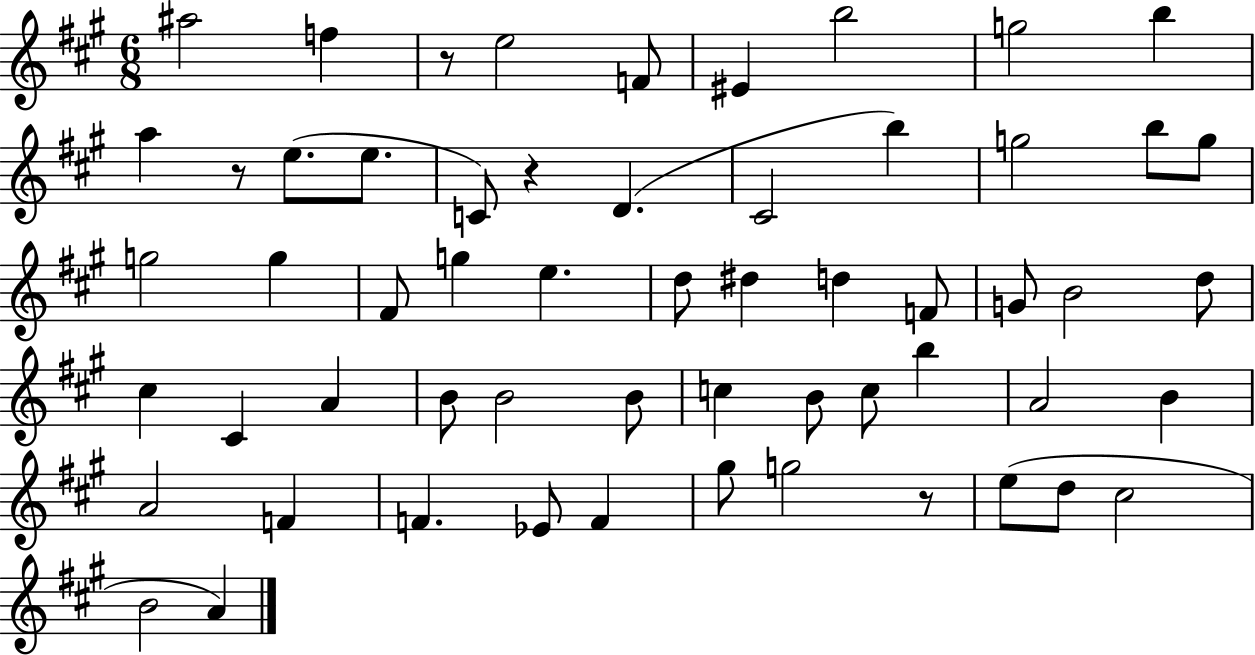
{
  \clef treble
  \numericTimeSignature
  \time 6/8
  \key a \major
  ais''2 f''4 | r8 e''2 f'8 | eis'4 b''2 | g''2 b''4 | \break a''4 r8 e''8.( e''8. | c'8) r4 d'4.( | cis'2 b''4) | g''2 b''8 g''8 | \break g''2 g''4 | fis'8 g''4 e''4. | d''8 dis''4 d''4 f'8 | g'8 b'2 d''8 | \break cis''4 cis'4 a'4 | b'8 b'2 b'8 | c''4 b'8 c''8 b''4 | a'2 b'4 | \break a'2 f'4 | f'4. ees'8 f'4 | gis''8 g''2 r8 | e''8( d''8 cis''2 | \break b'2 a'4) | \bar "|."
}